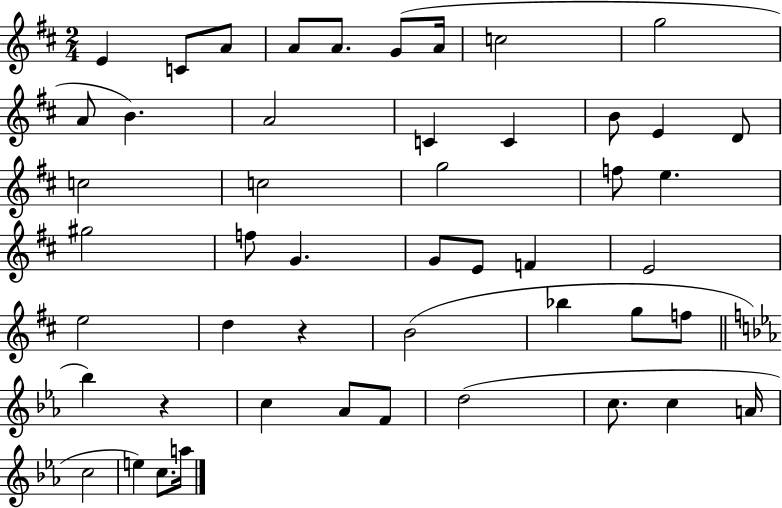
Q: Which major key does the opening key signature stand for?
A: D major